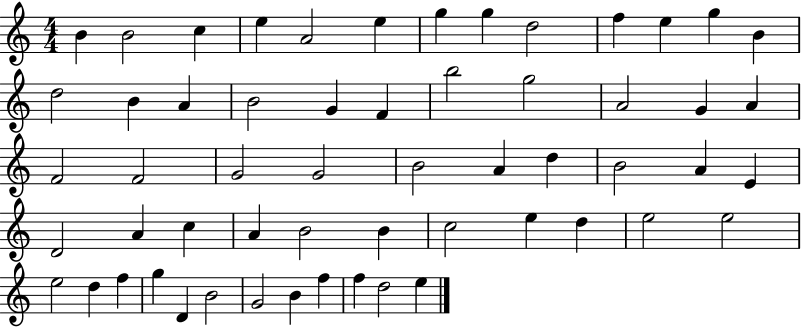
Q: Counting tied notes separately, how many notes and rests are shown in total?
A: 57